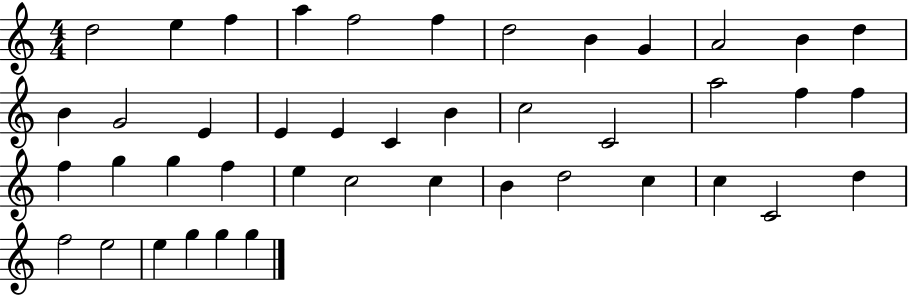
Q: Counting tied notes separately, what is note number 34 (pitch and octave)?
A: C5